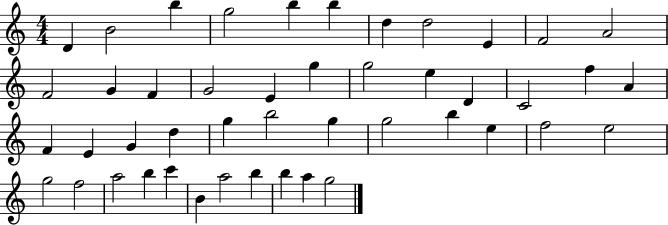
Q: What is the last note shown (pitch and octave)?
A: G5